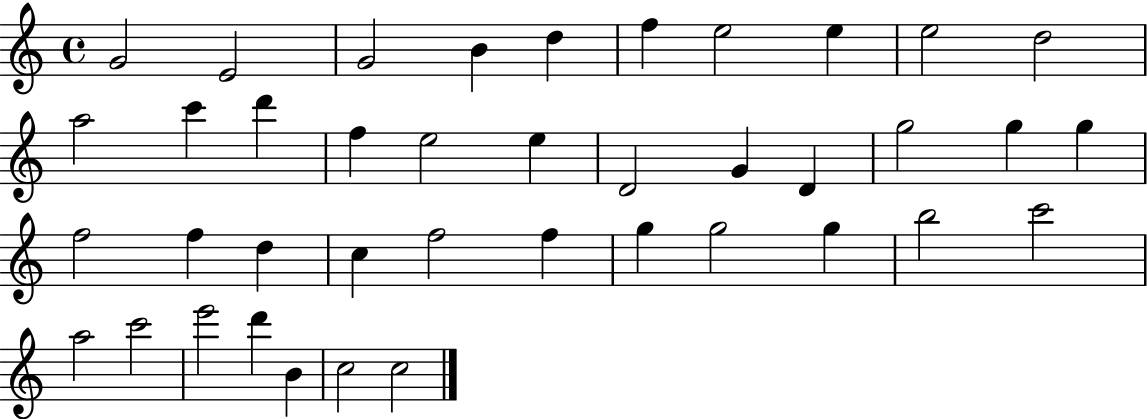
G4/h E4/h G4/h B4/q D5/q F5/q E5/h E5/q E5/h D5/h A5/h C6/q D6/q F5/q E5/h E5/q D4/h G4/q D4/q G5/h G5/q G5/q F5/h F5/q D5/q C5/q F5/h F5/q G5/q G5/h G5/q B5/h C6/h A5/h C6/h E6/h D6/q B4/q C5/h C5/h